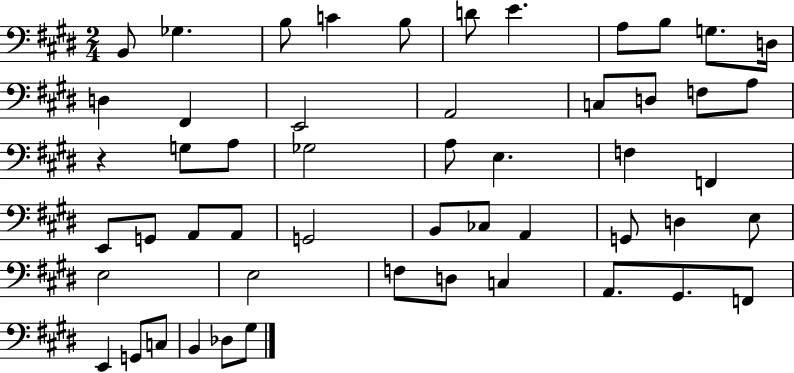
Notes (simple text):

B2/e Gb3/q. B3/e C4/q B3/e D4/e E4/q. A3/e B3/e G3/e. D3/s D3/q F#2/q E2/h A2/h C3/e D3/e F3/e A3/e R/q G3/e A3/e Gb3/h A3/e E3/q. F3/q F2/q E2/e G2/e A2/e A2/e G2/h B2/e Cb3/e A2/q G2/e D3/q E3/e E3/h E3/h F3/e D3/e C3/q A2/e. G#2/e. F2/e E2/q G2/e C3/e B2/q Db3/e G#3/e